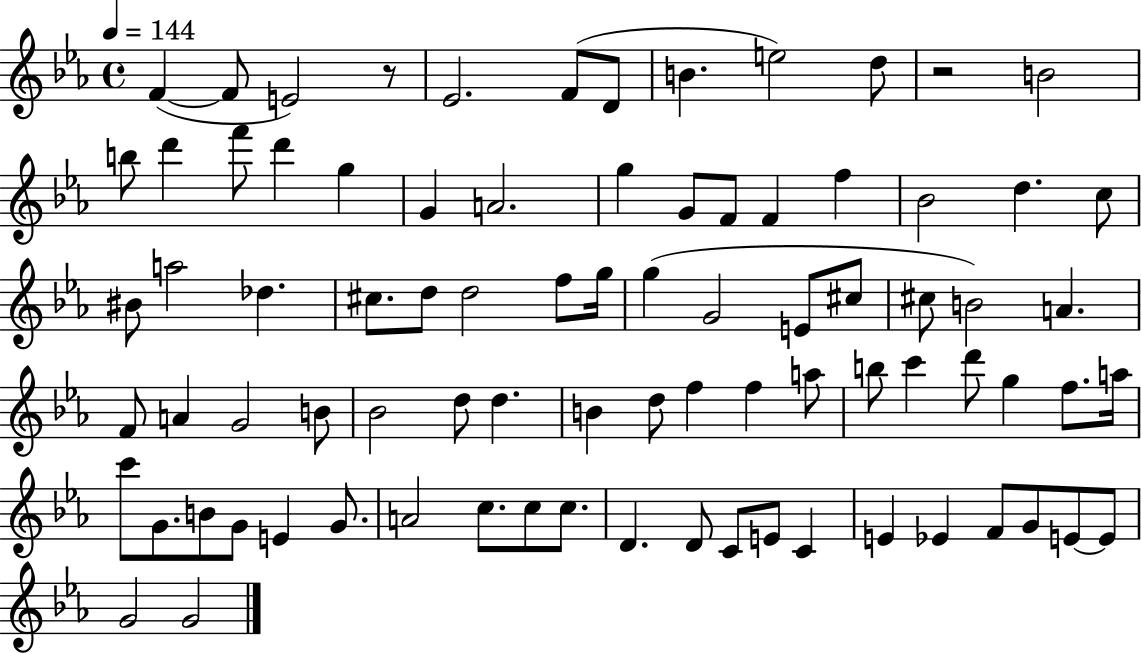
F4/q F4/e E4/h R/e Eb4/h. F4/e D4/e B4/q. E5/h D5/e R/h B4/h B5/e D6/q F6/e D6/q G5/q G4/q A4/h. G5/q G4/e F4/e F4/q F5/q Bb4/h D5/q. C5/e B#4/e A5/h Db5/q. C#5/e. D5/e D5/h F5/e G5/s G5/q G4/h E4/e C#5/e C#5/e B4/h A4/q. F4/e A4/q G4/h B4/e Bb4/h D5/e D5/q. B4/q D5/e F5/q F5/q A5/e B5/e C6/q D6/e G5/q F5/e. A5/s C6/e G4/e. B4/e G4/e E4/q G4/e. A4/h C5/e. C5/e C5/e. D4/q. D4/e C4/e E4/e C4/q E4/q Eb4/q F4/e G4/e E4/e E4/e G4/h G4/h